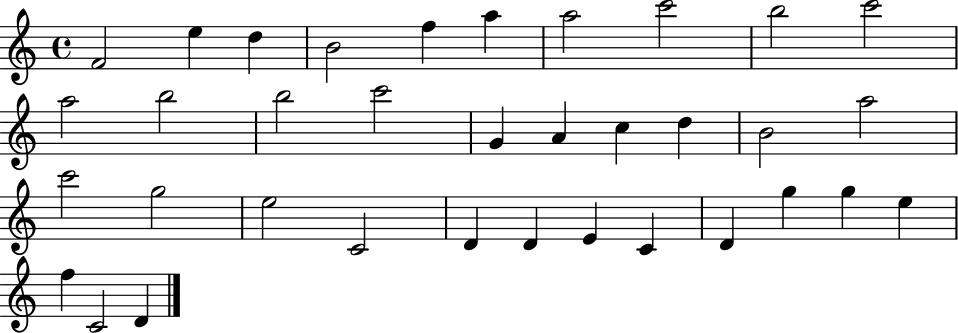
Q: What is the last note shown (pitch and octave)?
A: D4